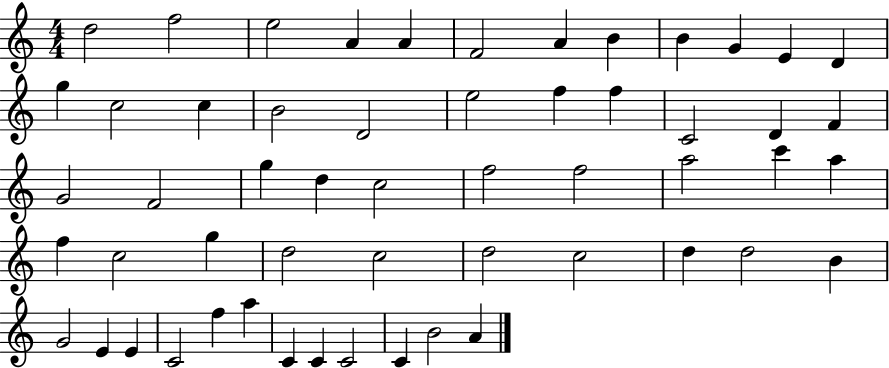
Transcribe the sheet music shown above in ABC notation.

X:1
T:
M:4/4
L:1/8
K:C
d4 f4 | e4 A2 A2 | F4 A2 B2 | B2 G2 E2 D2 |
g2 c4 c2 | B4 D4 | e4 f2 f2 | C4 D2 F2 |
G4 F4 | g2 d2 c4 | f4 f4 | a4 c'2 a2 |
f2 c4 g2 | d4 c4 | d4 c4 | d2 d4 B2 |
G4 E2 E2 | C4 f2 a2 | C2 C2 C4 | C2 B4 A2 |]